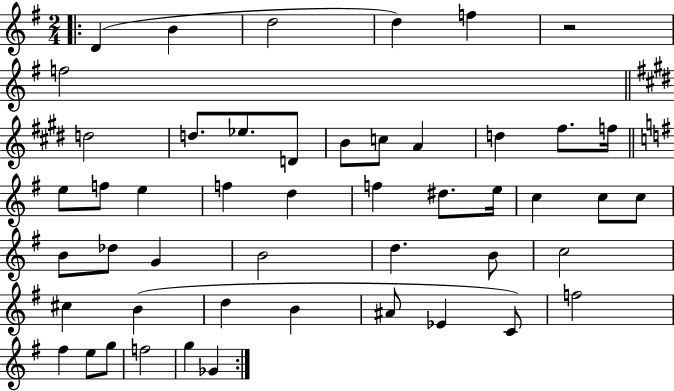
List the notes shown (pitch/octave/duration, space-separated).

D4/q B4/q D5/h D5/q F5/q R/h F5/h D5/h D5/e. Eb5/e. D4/e B4/e C5/e A4/q D5/q F#5/e. F5/s E5/e F5/e E5/q F5/q D5/q F5/q D#5/e. E5/s C5/q C5/e C5/e B4/e Db5/e G4/q B4/h D5/q. B4/e C5/h C#5/q B4/q D5/q B4/q A#4/e Eb4/q C4/e F5/h F#5/q E5/e G5/e F5/h G5/q Gb4/q